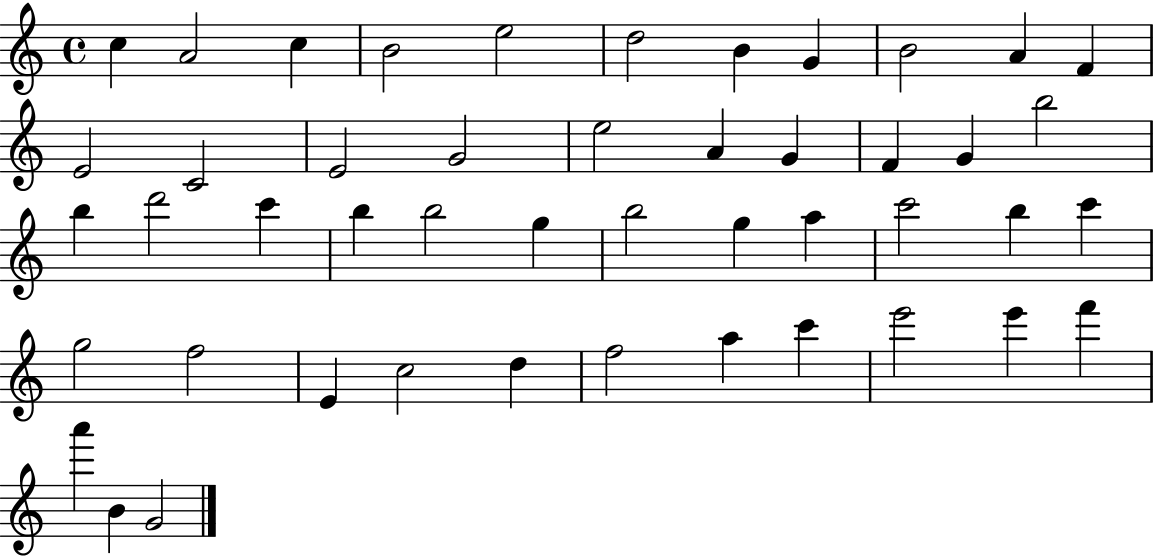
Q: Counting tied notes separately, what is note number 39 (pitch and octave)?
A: F5